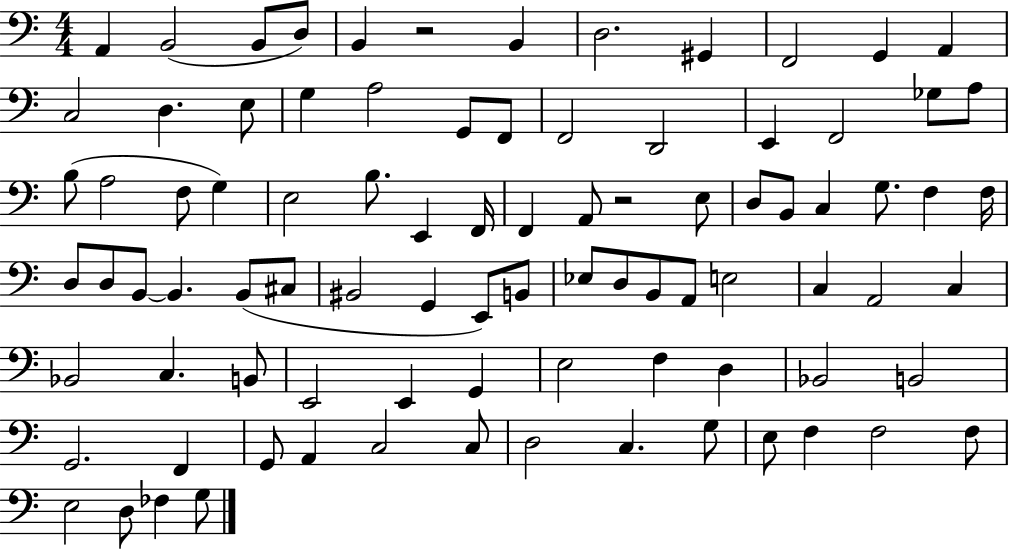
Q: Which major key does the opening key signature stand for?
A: C major